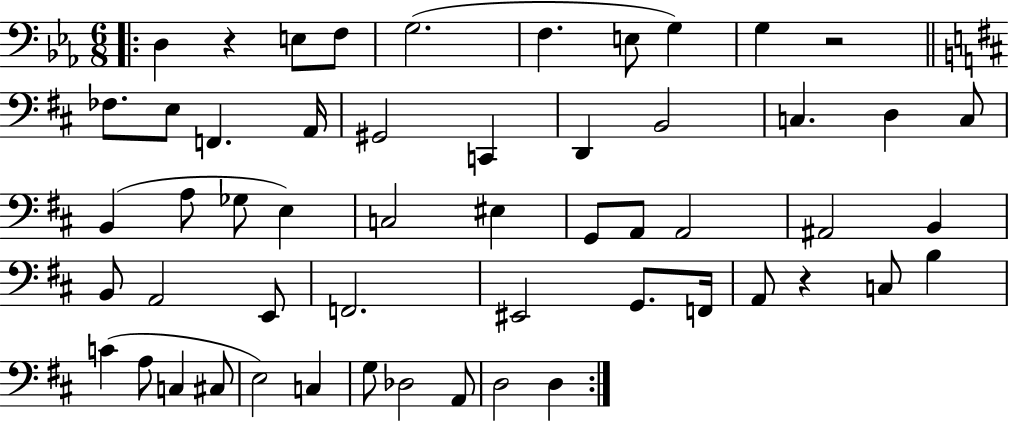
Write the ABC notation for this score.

X:1
T:
M:6/8
L:1/8
K:Eb clef=bass
|: D,2 z2 =E, F, | (G,6 | F,3 =E, G,2) | G,2 z4 ||
K:D clef=bass
_F,3/2 E, =F,,3 A,,/2 | ^G,,4 =C,,2 | D,,2 B,,4 | =C,3 D,2 =C, |
(B,,2 A, _G, E,2) | =C,4 ^E,2 | G,, A,, A,,4 | ^A,,4 B,,2 |
B,, A,,4 E,, | =F,,6 | ^E,,4 G,,3/2 =F,,/2 | A,, z2 =C, B,2 |
(=C2 A, =C,2 ^C, | E,4) =C,2 | G, _D,4 A,, | D,4 D,2 :|